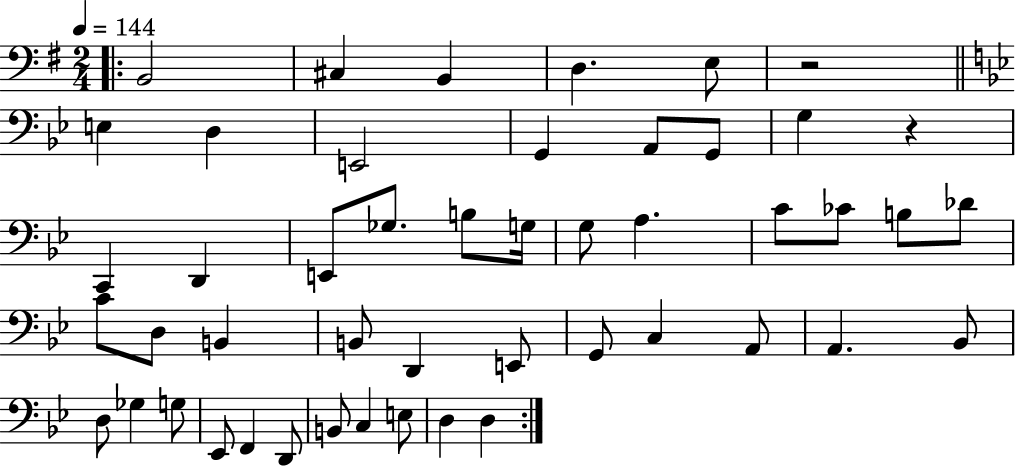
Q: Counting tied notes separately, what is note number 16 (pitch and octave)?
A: Gb3